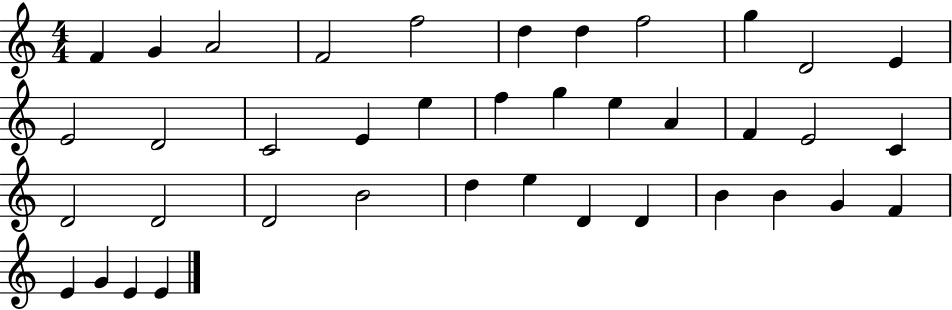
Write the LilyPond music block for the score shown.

{
  \clef treble
  \numericTimeSignature
  \time 4/4
  \key c \major
  f'4 g'4 a'2 | f'2 f''2 | d''4 d''4 f''2 | g''4 d'2 e'4 | \break e'2 d'2 | c'2 e'4 e''4 | f''4 g''4 e''4 a'4 | f'4 e'2 c'4 | \break d'2 d'2 | d'2 b'2 | d''4 e''4 d'4 d'4 | b'4 b'4 g'4 f'4 | \break e'4 g'4 e'4 e'4 | \bar "|."
}